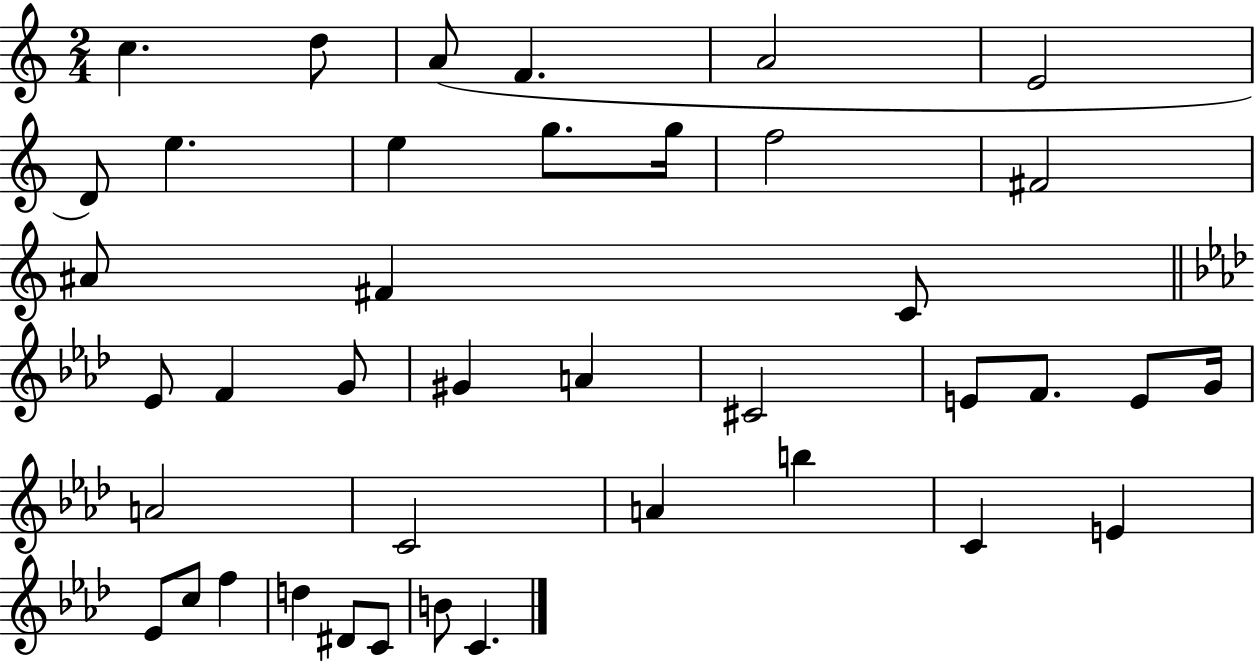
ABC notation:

X:1
T:
M:2/4
L:1/8
K:C
c3 d | (A F3 | A4 | E4 |
D) e3 | e2 g3/2 g/2 | f4 | ^F4 |
^A ^F2 C ||
K:Ab
E F2 G | ^G2 =A2 | ^C4 | =E F3/2 =E G/2 |
=A4 | C4 | =A2 =b2 | C2 =E2 |
E c f2 | =d2 ^D C | =B C3 |]